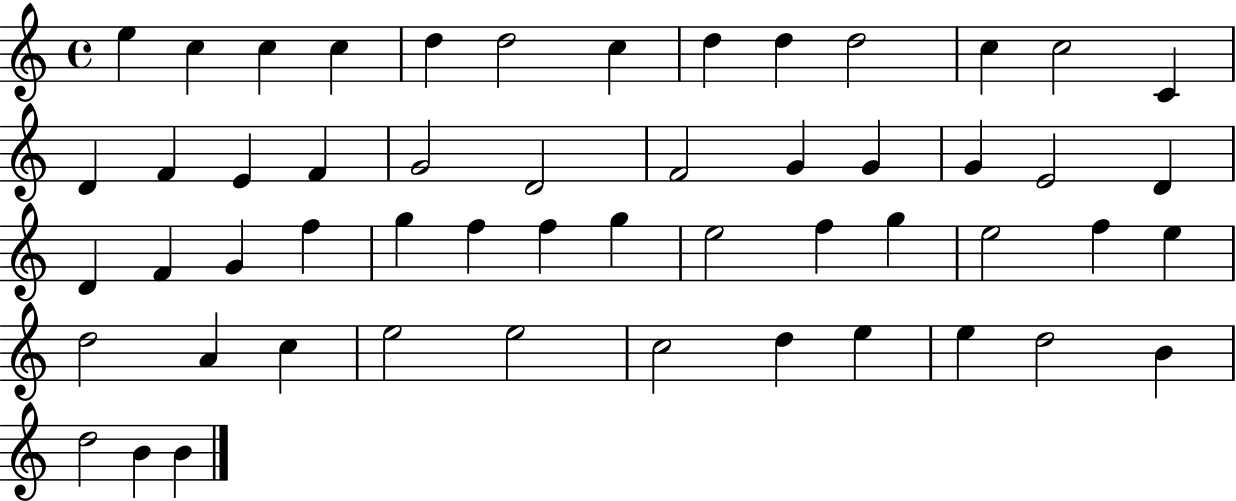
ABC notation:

X:1
T:
M:C
L:1/8
K:C
e2 c2 c2 c2 | d2 d4 c2 | d2 d2 d4 | c2 c4 C2 |
D2 F2 E2 F2 | G4 D4 | F4 G2 G2 | G2 E4 D2 |
D2 F2 G2 f2 | g2 f2 f2 g2 | e4 f2 g2 | e4 f2 e2 |
d4 A2 c2 | e4 e4 | c4 d2 e2 | e2 d4 B2 |
d4 B2 B2 |]